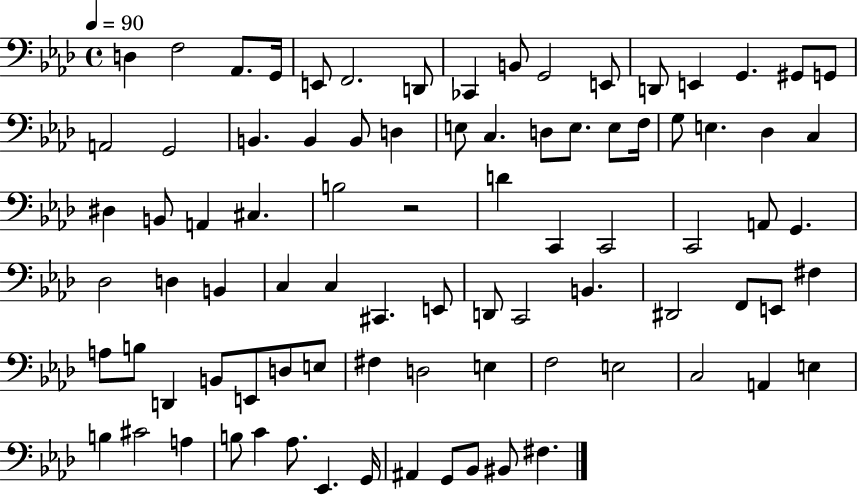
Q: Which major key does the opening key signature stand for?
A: Ab major